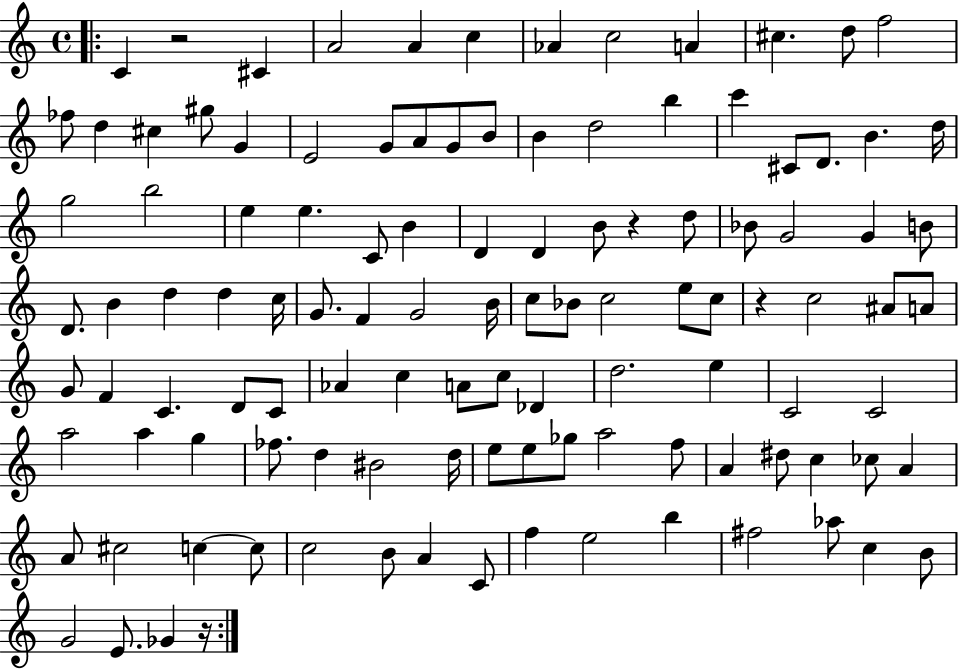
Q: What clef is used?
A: treble